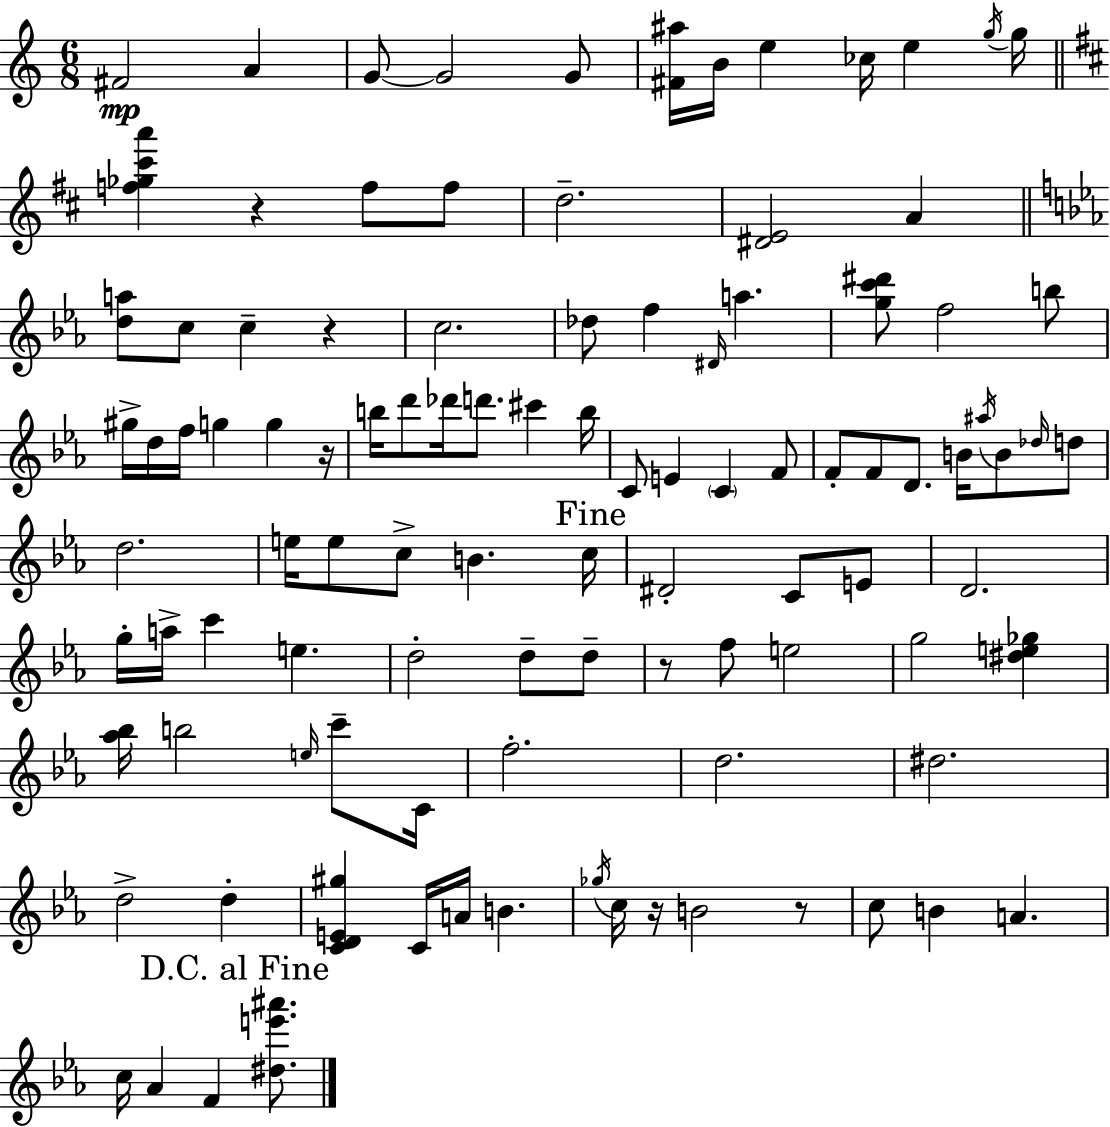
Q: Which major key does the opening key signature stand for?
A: C major